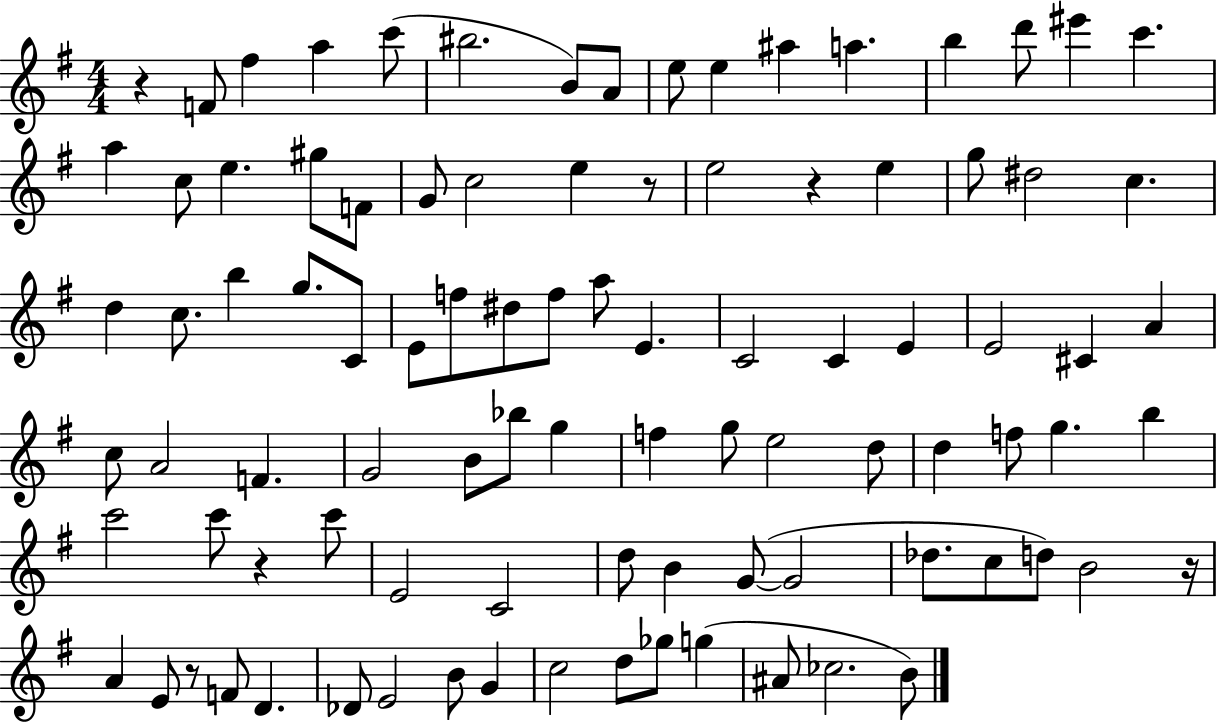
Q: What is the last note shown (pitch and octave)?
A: B4